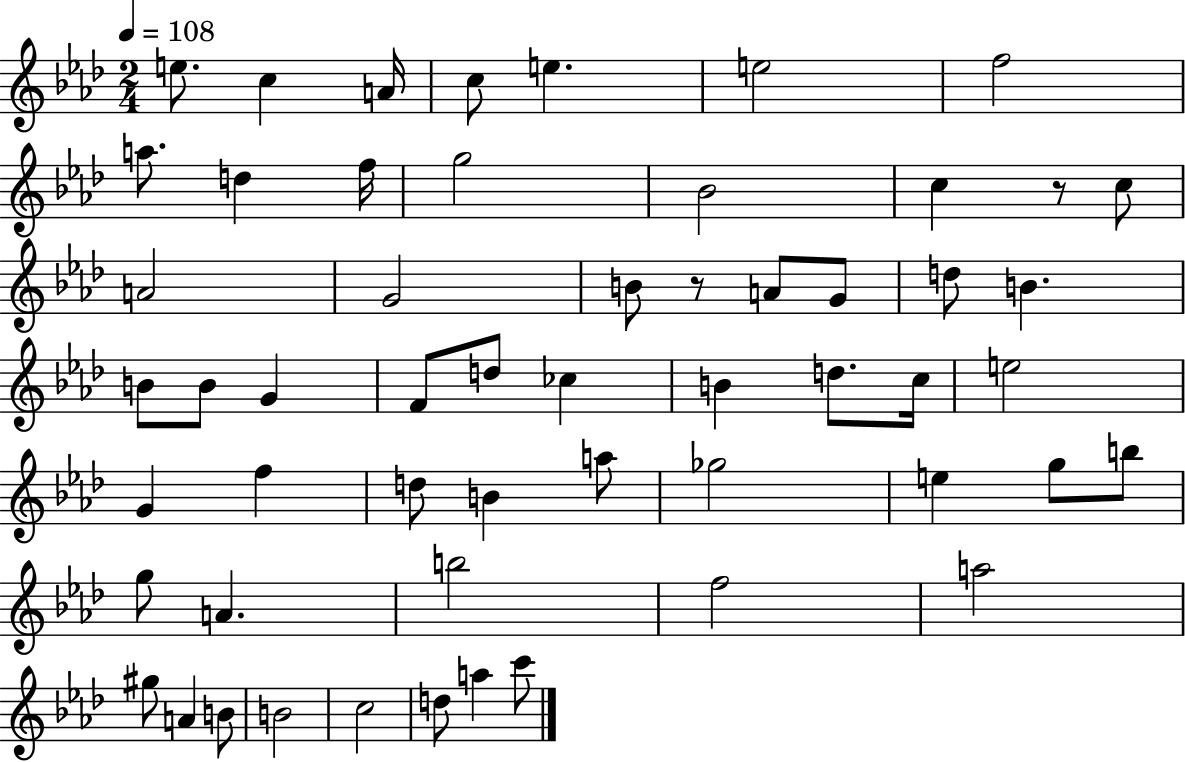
E5/e. C5/q A4/s C5/e E5/q. E5/h F5/h A5/e. D5/q F5/s G5/h Bb4/h C5/q R/e C5/e A4/h G4/h B4/e R/e A4/e G4/e D5/e B4/q. B4/e B4/e G4/q F4/e D5/e Cb5/q B4/q D5/e. C5/s E5/h G4/q F5/q D5/e B4/q A5/e Gb5/h E5/q G5/e B5/e G5/e A4/q. B5/h F5/h A5/h G#5/e A4/q B4/e B4/h C5/h D5/e A5/q C6/e